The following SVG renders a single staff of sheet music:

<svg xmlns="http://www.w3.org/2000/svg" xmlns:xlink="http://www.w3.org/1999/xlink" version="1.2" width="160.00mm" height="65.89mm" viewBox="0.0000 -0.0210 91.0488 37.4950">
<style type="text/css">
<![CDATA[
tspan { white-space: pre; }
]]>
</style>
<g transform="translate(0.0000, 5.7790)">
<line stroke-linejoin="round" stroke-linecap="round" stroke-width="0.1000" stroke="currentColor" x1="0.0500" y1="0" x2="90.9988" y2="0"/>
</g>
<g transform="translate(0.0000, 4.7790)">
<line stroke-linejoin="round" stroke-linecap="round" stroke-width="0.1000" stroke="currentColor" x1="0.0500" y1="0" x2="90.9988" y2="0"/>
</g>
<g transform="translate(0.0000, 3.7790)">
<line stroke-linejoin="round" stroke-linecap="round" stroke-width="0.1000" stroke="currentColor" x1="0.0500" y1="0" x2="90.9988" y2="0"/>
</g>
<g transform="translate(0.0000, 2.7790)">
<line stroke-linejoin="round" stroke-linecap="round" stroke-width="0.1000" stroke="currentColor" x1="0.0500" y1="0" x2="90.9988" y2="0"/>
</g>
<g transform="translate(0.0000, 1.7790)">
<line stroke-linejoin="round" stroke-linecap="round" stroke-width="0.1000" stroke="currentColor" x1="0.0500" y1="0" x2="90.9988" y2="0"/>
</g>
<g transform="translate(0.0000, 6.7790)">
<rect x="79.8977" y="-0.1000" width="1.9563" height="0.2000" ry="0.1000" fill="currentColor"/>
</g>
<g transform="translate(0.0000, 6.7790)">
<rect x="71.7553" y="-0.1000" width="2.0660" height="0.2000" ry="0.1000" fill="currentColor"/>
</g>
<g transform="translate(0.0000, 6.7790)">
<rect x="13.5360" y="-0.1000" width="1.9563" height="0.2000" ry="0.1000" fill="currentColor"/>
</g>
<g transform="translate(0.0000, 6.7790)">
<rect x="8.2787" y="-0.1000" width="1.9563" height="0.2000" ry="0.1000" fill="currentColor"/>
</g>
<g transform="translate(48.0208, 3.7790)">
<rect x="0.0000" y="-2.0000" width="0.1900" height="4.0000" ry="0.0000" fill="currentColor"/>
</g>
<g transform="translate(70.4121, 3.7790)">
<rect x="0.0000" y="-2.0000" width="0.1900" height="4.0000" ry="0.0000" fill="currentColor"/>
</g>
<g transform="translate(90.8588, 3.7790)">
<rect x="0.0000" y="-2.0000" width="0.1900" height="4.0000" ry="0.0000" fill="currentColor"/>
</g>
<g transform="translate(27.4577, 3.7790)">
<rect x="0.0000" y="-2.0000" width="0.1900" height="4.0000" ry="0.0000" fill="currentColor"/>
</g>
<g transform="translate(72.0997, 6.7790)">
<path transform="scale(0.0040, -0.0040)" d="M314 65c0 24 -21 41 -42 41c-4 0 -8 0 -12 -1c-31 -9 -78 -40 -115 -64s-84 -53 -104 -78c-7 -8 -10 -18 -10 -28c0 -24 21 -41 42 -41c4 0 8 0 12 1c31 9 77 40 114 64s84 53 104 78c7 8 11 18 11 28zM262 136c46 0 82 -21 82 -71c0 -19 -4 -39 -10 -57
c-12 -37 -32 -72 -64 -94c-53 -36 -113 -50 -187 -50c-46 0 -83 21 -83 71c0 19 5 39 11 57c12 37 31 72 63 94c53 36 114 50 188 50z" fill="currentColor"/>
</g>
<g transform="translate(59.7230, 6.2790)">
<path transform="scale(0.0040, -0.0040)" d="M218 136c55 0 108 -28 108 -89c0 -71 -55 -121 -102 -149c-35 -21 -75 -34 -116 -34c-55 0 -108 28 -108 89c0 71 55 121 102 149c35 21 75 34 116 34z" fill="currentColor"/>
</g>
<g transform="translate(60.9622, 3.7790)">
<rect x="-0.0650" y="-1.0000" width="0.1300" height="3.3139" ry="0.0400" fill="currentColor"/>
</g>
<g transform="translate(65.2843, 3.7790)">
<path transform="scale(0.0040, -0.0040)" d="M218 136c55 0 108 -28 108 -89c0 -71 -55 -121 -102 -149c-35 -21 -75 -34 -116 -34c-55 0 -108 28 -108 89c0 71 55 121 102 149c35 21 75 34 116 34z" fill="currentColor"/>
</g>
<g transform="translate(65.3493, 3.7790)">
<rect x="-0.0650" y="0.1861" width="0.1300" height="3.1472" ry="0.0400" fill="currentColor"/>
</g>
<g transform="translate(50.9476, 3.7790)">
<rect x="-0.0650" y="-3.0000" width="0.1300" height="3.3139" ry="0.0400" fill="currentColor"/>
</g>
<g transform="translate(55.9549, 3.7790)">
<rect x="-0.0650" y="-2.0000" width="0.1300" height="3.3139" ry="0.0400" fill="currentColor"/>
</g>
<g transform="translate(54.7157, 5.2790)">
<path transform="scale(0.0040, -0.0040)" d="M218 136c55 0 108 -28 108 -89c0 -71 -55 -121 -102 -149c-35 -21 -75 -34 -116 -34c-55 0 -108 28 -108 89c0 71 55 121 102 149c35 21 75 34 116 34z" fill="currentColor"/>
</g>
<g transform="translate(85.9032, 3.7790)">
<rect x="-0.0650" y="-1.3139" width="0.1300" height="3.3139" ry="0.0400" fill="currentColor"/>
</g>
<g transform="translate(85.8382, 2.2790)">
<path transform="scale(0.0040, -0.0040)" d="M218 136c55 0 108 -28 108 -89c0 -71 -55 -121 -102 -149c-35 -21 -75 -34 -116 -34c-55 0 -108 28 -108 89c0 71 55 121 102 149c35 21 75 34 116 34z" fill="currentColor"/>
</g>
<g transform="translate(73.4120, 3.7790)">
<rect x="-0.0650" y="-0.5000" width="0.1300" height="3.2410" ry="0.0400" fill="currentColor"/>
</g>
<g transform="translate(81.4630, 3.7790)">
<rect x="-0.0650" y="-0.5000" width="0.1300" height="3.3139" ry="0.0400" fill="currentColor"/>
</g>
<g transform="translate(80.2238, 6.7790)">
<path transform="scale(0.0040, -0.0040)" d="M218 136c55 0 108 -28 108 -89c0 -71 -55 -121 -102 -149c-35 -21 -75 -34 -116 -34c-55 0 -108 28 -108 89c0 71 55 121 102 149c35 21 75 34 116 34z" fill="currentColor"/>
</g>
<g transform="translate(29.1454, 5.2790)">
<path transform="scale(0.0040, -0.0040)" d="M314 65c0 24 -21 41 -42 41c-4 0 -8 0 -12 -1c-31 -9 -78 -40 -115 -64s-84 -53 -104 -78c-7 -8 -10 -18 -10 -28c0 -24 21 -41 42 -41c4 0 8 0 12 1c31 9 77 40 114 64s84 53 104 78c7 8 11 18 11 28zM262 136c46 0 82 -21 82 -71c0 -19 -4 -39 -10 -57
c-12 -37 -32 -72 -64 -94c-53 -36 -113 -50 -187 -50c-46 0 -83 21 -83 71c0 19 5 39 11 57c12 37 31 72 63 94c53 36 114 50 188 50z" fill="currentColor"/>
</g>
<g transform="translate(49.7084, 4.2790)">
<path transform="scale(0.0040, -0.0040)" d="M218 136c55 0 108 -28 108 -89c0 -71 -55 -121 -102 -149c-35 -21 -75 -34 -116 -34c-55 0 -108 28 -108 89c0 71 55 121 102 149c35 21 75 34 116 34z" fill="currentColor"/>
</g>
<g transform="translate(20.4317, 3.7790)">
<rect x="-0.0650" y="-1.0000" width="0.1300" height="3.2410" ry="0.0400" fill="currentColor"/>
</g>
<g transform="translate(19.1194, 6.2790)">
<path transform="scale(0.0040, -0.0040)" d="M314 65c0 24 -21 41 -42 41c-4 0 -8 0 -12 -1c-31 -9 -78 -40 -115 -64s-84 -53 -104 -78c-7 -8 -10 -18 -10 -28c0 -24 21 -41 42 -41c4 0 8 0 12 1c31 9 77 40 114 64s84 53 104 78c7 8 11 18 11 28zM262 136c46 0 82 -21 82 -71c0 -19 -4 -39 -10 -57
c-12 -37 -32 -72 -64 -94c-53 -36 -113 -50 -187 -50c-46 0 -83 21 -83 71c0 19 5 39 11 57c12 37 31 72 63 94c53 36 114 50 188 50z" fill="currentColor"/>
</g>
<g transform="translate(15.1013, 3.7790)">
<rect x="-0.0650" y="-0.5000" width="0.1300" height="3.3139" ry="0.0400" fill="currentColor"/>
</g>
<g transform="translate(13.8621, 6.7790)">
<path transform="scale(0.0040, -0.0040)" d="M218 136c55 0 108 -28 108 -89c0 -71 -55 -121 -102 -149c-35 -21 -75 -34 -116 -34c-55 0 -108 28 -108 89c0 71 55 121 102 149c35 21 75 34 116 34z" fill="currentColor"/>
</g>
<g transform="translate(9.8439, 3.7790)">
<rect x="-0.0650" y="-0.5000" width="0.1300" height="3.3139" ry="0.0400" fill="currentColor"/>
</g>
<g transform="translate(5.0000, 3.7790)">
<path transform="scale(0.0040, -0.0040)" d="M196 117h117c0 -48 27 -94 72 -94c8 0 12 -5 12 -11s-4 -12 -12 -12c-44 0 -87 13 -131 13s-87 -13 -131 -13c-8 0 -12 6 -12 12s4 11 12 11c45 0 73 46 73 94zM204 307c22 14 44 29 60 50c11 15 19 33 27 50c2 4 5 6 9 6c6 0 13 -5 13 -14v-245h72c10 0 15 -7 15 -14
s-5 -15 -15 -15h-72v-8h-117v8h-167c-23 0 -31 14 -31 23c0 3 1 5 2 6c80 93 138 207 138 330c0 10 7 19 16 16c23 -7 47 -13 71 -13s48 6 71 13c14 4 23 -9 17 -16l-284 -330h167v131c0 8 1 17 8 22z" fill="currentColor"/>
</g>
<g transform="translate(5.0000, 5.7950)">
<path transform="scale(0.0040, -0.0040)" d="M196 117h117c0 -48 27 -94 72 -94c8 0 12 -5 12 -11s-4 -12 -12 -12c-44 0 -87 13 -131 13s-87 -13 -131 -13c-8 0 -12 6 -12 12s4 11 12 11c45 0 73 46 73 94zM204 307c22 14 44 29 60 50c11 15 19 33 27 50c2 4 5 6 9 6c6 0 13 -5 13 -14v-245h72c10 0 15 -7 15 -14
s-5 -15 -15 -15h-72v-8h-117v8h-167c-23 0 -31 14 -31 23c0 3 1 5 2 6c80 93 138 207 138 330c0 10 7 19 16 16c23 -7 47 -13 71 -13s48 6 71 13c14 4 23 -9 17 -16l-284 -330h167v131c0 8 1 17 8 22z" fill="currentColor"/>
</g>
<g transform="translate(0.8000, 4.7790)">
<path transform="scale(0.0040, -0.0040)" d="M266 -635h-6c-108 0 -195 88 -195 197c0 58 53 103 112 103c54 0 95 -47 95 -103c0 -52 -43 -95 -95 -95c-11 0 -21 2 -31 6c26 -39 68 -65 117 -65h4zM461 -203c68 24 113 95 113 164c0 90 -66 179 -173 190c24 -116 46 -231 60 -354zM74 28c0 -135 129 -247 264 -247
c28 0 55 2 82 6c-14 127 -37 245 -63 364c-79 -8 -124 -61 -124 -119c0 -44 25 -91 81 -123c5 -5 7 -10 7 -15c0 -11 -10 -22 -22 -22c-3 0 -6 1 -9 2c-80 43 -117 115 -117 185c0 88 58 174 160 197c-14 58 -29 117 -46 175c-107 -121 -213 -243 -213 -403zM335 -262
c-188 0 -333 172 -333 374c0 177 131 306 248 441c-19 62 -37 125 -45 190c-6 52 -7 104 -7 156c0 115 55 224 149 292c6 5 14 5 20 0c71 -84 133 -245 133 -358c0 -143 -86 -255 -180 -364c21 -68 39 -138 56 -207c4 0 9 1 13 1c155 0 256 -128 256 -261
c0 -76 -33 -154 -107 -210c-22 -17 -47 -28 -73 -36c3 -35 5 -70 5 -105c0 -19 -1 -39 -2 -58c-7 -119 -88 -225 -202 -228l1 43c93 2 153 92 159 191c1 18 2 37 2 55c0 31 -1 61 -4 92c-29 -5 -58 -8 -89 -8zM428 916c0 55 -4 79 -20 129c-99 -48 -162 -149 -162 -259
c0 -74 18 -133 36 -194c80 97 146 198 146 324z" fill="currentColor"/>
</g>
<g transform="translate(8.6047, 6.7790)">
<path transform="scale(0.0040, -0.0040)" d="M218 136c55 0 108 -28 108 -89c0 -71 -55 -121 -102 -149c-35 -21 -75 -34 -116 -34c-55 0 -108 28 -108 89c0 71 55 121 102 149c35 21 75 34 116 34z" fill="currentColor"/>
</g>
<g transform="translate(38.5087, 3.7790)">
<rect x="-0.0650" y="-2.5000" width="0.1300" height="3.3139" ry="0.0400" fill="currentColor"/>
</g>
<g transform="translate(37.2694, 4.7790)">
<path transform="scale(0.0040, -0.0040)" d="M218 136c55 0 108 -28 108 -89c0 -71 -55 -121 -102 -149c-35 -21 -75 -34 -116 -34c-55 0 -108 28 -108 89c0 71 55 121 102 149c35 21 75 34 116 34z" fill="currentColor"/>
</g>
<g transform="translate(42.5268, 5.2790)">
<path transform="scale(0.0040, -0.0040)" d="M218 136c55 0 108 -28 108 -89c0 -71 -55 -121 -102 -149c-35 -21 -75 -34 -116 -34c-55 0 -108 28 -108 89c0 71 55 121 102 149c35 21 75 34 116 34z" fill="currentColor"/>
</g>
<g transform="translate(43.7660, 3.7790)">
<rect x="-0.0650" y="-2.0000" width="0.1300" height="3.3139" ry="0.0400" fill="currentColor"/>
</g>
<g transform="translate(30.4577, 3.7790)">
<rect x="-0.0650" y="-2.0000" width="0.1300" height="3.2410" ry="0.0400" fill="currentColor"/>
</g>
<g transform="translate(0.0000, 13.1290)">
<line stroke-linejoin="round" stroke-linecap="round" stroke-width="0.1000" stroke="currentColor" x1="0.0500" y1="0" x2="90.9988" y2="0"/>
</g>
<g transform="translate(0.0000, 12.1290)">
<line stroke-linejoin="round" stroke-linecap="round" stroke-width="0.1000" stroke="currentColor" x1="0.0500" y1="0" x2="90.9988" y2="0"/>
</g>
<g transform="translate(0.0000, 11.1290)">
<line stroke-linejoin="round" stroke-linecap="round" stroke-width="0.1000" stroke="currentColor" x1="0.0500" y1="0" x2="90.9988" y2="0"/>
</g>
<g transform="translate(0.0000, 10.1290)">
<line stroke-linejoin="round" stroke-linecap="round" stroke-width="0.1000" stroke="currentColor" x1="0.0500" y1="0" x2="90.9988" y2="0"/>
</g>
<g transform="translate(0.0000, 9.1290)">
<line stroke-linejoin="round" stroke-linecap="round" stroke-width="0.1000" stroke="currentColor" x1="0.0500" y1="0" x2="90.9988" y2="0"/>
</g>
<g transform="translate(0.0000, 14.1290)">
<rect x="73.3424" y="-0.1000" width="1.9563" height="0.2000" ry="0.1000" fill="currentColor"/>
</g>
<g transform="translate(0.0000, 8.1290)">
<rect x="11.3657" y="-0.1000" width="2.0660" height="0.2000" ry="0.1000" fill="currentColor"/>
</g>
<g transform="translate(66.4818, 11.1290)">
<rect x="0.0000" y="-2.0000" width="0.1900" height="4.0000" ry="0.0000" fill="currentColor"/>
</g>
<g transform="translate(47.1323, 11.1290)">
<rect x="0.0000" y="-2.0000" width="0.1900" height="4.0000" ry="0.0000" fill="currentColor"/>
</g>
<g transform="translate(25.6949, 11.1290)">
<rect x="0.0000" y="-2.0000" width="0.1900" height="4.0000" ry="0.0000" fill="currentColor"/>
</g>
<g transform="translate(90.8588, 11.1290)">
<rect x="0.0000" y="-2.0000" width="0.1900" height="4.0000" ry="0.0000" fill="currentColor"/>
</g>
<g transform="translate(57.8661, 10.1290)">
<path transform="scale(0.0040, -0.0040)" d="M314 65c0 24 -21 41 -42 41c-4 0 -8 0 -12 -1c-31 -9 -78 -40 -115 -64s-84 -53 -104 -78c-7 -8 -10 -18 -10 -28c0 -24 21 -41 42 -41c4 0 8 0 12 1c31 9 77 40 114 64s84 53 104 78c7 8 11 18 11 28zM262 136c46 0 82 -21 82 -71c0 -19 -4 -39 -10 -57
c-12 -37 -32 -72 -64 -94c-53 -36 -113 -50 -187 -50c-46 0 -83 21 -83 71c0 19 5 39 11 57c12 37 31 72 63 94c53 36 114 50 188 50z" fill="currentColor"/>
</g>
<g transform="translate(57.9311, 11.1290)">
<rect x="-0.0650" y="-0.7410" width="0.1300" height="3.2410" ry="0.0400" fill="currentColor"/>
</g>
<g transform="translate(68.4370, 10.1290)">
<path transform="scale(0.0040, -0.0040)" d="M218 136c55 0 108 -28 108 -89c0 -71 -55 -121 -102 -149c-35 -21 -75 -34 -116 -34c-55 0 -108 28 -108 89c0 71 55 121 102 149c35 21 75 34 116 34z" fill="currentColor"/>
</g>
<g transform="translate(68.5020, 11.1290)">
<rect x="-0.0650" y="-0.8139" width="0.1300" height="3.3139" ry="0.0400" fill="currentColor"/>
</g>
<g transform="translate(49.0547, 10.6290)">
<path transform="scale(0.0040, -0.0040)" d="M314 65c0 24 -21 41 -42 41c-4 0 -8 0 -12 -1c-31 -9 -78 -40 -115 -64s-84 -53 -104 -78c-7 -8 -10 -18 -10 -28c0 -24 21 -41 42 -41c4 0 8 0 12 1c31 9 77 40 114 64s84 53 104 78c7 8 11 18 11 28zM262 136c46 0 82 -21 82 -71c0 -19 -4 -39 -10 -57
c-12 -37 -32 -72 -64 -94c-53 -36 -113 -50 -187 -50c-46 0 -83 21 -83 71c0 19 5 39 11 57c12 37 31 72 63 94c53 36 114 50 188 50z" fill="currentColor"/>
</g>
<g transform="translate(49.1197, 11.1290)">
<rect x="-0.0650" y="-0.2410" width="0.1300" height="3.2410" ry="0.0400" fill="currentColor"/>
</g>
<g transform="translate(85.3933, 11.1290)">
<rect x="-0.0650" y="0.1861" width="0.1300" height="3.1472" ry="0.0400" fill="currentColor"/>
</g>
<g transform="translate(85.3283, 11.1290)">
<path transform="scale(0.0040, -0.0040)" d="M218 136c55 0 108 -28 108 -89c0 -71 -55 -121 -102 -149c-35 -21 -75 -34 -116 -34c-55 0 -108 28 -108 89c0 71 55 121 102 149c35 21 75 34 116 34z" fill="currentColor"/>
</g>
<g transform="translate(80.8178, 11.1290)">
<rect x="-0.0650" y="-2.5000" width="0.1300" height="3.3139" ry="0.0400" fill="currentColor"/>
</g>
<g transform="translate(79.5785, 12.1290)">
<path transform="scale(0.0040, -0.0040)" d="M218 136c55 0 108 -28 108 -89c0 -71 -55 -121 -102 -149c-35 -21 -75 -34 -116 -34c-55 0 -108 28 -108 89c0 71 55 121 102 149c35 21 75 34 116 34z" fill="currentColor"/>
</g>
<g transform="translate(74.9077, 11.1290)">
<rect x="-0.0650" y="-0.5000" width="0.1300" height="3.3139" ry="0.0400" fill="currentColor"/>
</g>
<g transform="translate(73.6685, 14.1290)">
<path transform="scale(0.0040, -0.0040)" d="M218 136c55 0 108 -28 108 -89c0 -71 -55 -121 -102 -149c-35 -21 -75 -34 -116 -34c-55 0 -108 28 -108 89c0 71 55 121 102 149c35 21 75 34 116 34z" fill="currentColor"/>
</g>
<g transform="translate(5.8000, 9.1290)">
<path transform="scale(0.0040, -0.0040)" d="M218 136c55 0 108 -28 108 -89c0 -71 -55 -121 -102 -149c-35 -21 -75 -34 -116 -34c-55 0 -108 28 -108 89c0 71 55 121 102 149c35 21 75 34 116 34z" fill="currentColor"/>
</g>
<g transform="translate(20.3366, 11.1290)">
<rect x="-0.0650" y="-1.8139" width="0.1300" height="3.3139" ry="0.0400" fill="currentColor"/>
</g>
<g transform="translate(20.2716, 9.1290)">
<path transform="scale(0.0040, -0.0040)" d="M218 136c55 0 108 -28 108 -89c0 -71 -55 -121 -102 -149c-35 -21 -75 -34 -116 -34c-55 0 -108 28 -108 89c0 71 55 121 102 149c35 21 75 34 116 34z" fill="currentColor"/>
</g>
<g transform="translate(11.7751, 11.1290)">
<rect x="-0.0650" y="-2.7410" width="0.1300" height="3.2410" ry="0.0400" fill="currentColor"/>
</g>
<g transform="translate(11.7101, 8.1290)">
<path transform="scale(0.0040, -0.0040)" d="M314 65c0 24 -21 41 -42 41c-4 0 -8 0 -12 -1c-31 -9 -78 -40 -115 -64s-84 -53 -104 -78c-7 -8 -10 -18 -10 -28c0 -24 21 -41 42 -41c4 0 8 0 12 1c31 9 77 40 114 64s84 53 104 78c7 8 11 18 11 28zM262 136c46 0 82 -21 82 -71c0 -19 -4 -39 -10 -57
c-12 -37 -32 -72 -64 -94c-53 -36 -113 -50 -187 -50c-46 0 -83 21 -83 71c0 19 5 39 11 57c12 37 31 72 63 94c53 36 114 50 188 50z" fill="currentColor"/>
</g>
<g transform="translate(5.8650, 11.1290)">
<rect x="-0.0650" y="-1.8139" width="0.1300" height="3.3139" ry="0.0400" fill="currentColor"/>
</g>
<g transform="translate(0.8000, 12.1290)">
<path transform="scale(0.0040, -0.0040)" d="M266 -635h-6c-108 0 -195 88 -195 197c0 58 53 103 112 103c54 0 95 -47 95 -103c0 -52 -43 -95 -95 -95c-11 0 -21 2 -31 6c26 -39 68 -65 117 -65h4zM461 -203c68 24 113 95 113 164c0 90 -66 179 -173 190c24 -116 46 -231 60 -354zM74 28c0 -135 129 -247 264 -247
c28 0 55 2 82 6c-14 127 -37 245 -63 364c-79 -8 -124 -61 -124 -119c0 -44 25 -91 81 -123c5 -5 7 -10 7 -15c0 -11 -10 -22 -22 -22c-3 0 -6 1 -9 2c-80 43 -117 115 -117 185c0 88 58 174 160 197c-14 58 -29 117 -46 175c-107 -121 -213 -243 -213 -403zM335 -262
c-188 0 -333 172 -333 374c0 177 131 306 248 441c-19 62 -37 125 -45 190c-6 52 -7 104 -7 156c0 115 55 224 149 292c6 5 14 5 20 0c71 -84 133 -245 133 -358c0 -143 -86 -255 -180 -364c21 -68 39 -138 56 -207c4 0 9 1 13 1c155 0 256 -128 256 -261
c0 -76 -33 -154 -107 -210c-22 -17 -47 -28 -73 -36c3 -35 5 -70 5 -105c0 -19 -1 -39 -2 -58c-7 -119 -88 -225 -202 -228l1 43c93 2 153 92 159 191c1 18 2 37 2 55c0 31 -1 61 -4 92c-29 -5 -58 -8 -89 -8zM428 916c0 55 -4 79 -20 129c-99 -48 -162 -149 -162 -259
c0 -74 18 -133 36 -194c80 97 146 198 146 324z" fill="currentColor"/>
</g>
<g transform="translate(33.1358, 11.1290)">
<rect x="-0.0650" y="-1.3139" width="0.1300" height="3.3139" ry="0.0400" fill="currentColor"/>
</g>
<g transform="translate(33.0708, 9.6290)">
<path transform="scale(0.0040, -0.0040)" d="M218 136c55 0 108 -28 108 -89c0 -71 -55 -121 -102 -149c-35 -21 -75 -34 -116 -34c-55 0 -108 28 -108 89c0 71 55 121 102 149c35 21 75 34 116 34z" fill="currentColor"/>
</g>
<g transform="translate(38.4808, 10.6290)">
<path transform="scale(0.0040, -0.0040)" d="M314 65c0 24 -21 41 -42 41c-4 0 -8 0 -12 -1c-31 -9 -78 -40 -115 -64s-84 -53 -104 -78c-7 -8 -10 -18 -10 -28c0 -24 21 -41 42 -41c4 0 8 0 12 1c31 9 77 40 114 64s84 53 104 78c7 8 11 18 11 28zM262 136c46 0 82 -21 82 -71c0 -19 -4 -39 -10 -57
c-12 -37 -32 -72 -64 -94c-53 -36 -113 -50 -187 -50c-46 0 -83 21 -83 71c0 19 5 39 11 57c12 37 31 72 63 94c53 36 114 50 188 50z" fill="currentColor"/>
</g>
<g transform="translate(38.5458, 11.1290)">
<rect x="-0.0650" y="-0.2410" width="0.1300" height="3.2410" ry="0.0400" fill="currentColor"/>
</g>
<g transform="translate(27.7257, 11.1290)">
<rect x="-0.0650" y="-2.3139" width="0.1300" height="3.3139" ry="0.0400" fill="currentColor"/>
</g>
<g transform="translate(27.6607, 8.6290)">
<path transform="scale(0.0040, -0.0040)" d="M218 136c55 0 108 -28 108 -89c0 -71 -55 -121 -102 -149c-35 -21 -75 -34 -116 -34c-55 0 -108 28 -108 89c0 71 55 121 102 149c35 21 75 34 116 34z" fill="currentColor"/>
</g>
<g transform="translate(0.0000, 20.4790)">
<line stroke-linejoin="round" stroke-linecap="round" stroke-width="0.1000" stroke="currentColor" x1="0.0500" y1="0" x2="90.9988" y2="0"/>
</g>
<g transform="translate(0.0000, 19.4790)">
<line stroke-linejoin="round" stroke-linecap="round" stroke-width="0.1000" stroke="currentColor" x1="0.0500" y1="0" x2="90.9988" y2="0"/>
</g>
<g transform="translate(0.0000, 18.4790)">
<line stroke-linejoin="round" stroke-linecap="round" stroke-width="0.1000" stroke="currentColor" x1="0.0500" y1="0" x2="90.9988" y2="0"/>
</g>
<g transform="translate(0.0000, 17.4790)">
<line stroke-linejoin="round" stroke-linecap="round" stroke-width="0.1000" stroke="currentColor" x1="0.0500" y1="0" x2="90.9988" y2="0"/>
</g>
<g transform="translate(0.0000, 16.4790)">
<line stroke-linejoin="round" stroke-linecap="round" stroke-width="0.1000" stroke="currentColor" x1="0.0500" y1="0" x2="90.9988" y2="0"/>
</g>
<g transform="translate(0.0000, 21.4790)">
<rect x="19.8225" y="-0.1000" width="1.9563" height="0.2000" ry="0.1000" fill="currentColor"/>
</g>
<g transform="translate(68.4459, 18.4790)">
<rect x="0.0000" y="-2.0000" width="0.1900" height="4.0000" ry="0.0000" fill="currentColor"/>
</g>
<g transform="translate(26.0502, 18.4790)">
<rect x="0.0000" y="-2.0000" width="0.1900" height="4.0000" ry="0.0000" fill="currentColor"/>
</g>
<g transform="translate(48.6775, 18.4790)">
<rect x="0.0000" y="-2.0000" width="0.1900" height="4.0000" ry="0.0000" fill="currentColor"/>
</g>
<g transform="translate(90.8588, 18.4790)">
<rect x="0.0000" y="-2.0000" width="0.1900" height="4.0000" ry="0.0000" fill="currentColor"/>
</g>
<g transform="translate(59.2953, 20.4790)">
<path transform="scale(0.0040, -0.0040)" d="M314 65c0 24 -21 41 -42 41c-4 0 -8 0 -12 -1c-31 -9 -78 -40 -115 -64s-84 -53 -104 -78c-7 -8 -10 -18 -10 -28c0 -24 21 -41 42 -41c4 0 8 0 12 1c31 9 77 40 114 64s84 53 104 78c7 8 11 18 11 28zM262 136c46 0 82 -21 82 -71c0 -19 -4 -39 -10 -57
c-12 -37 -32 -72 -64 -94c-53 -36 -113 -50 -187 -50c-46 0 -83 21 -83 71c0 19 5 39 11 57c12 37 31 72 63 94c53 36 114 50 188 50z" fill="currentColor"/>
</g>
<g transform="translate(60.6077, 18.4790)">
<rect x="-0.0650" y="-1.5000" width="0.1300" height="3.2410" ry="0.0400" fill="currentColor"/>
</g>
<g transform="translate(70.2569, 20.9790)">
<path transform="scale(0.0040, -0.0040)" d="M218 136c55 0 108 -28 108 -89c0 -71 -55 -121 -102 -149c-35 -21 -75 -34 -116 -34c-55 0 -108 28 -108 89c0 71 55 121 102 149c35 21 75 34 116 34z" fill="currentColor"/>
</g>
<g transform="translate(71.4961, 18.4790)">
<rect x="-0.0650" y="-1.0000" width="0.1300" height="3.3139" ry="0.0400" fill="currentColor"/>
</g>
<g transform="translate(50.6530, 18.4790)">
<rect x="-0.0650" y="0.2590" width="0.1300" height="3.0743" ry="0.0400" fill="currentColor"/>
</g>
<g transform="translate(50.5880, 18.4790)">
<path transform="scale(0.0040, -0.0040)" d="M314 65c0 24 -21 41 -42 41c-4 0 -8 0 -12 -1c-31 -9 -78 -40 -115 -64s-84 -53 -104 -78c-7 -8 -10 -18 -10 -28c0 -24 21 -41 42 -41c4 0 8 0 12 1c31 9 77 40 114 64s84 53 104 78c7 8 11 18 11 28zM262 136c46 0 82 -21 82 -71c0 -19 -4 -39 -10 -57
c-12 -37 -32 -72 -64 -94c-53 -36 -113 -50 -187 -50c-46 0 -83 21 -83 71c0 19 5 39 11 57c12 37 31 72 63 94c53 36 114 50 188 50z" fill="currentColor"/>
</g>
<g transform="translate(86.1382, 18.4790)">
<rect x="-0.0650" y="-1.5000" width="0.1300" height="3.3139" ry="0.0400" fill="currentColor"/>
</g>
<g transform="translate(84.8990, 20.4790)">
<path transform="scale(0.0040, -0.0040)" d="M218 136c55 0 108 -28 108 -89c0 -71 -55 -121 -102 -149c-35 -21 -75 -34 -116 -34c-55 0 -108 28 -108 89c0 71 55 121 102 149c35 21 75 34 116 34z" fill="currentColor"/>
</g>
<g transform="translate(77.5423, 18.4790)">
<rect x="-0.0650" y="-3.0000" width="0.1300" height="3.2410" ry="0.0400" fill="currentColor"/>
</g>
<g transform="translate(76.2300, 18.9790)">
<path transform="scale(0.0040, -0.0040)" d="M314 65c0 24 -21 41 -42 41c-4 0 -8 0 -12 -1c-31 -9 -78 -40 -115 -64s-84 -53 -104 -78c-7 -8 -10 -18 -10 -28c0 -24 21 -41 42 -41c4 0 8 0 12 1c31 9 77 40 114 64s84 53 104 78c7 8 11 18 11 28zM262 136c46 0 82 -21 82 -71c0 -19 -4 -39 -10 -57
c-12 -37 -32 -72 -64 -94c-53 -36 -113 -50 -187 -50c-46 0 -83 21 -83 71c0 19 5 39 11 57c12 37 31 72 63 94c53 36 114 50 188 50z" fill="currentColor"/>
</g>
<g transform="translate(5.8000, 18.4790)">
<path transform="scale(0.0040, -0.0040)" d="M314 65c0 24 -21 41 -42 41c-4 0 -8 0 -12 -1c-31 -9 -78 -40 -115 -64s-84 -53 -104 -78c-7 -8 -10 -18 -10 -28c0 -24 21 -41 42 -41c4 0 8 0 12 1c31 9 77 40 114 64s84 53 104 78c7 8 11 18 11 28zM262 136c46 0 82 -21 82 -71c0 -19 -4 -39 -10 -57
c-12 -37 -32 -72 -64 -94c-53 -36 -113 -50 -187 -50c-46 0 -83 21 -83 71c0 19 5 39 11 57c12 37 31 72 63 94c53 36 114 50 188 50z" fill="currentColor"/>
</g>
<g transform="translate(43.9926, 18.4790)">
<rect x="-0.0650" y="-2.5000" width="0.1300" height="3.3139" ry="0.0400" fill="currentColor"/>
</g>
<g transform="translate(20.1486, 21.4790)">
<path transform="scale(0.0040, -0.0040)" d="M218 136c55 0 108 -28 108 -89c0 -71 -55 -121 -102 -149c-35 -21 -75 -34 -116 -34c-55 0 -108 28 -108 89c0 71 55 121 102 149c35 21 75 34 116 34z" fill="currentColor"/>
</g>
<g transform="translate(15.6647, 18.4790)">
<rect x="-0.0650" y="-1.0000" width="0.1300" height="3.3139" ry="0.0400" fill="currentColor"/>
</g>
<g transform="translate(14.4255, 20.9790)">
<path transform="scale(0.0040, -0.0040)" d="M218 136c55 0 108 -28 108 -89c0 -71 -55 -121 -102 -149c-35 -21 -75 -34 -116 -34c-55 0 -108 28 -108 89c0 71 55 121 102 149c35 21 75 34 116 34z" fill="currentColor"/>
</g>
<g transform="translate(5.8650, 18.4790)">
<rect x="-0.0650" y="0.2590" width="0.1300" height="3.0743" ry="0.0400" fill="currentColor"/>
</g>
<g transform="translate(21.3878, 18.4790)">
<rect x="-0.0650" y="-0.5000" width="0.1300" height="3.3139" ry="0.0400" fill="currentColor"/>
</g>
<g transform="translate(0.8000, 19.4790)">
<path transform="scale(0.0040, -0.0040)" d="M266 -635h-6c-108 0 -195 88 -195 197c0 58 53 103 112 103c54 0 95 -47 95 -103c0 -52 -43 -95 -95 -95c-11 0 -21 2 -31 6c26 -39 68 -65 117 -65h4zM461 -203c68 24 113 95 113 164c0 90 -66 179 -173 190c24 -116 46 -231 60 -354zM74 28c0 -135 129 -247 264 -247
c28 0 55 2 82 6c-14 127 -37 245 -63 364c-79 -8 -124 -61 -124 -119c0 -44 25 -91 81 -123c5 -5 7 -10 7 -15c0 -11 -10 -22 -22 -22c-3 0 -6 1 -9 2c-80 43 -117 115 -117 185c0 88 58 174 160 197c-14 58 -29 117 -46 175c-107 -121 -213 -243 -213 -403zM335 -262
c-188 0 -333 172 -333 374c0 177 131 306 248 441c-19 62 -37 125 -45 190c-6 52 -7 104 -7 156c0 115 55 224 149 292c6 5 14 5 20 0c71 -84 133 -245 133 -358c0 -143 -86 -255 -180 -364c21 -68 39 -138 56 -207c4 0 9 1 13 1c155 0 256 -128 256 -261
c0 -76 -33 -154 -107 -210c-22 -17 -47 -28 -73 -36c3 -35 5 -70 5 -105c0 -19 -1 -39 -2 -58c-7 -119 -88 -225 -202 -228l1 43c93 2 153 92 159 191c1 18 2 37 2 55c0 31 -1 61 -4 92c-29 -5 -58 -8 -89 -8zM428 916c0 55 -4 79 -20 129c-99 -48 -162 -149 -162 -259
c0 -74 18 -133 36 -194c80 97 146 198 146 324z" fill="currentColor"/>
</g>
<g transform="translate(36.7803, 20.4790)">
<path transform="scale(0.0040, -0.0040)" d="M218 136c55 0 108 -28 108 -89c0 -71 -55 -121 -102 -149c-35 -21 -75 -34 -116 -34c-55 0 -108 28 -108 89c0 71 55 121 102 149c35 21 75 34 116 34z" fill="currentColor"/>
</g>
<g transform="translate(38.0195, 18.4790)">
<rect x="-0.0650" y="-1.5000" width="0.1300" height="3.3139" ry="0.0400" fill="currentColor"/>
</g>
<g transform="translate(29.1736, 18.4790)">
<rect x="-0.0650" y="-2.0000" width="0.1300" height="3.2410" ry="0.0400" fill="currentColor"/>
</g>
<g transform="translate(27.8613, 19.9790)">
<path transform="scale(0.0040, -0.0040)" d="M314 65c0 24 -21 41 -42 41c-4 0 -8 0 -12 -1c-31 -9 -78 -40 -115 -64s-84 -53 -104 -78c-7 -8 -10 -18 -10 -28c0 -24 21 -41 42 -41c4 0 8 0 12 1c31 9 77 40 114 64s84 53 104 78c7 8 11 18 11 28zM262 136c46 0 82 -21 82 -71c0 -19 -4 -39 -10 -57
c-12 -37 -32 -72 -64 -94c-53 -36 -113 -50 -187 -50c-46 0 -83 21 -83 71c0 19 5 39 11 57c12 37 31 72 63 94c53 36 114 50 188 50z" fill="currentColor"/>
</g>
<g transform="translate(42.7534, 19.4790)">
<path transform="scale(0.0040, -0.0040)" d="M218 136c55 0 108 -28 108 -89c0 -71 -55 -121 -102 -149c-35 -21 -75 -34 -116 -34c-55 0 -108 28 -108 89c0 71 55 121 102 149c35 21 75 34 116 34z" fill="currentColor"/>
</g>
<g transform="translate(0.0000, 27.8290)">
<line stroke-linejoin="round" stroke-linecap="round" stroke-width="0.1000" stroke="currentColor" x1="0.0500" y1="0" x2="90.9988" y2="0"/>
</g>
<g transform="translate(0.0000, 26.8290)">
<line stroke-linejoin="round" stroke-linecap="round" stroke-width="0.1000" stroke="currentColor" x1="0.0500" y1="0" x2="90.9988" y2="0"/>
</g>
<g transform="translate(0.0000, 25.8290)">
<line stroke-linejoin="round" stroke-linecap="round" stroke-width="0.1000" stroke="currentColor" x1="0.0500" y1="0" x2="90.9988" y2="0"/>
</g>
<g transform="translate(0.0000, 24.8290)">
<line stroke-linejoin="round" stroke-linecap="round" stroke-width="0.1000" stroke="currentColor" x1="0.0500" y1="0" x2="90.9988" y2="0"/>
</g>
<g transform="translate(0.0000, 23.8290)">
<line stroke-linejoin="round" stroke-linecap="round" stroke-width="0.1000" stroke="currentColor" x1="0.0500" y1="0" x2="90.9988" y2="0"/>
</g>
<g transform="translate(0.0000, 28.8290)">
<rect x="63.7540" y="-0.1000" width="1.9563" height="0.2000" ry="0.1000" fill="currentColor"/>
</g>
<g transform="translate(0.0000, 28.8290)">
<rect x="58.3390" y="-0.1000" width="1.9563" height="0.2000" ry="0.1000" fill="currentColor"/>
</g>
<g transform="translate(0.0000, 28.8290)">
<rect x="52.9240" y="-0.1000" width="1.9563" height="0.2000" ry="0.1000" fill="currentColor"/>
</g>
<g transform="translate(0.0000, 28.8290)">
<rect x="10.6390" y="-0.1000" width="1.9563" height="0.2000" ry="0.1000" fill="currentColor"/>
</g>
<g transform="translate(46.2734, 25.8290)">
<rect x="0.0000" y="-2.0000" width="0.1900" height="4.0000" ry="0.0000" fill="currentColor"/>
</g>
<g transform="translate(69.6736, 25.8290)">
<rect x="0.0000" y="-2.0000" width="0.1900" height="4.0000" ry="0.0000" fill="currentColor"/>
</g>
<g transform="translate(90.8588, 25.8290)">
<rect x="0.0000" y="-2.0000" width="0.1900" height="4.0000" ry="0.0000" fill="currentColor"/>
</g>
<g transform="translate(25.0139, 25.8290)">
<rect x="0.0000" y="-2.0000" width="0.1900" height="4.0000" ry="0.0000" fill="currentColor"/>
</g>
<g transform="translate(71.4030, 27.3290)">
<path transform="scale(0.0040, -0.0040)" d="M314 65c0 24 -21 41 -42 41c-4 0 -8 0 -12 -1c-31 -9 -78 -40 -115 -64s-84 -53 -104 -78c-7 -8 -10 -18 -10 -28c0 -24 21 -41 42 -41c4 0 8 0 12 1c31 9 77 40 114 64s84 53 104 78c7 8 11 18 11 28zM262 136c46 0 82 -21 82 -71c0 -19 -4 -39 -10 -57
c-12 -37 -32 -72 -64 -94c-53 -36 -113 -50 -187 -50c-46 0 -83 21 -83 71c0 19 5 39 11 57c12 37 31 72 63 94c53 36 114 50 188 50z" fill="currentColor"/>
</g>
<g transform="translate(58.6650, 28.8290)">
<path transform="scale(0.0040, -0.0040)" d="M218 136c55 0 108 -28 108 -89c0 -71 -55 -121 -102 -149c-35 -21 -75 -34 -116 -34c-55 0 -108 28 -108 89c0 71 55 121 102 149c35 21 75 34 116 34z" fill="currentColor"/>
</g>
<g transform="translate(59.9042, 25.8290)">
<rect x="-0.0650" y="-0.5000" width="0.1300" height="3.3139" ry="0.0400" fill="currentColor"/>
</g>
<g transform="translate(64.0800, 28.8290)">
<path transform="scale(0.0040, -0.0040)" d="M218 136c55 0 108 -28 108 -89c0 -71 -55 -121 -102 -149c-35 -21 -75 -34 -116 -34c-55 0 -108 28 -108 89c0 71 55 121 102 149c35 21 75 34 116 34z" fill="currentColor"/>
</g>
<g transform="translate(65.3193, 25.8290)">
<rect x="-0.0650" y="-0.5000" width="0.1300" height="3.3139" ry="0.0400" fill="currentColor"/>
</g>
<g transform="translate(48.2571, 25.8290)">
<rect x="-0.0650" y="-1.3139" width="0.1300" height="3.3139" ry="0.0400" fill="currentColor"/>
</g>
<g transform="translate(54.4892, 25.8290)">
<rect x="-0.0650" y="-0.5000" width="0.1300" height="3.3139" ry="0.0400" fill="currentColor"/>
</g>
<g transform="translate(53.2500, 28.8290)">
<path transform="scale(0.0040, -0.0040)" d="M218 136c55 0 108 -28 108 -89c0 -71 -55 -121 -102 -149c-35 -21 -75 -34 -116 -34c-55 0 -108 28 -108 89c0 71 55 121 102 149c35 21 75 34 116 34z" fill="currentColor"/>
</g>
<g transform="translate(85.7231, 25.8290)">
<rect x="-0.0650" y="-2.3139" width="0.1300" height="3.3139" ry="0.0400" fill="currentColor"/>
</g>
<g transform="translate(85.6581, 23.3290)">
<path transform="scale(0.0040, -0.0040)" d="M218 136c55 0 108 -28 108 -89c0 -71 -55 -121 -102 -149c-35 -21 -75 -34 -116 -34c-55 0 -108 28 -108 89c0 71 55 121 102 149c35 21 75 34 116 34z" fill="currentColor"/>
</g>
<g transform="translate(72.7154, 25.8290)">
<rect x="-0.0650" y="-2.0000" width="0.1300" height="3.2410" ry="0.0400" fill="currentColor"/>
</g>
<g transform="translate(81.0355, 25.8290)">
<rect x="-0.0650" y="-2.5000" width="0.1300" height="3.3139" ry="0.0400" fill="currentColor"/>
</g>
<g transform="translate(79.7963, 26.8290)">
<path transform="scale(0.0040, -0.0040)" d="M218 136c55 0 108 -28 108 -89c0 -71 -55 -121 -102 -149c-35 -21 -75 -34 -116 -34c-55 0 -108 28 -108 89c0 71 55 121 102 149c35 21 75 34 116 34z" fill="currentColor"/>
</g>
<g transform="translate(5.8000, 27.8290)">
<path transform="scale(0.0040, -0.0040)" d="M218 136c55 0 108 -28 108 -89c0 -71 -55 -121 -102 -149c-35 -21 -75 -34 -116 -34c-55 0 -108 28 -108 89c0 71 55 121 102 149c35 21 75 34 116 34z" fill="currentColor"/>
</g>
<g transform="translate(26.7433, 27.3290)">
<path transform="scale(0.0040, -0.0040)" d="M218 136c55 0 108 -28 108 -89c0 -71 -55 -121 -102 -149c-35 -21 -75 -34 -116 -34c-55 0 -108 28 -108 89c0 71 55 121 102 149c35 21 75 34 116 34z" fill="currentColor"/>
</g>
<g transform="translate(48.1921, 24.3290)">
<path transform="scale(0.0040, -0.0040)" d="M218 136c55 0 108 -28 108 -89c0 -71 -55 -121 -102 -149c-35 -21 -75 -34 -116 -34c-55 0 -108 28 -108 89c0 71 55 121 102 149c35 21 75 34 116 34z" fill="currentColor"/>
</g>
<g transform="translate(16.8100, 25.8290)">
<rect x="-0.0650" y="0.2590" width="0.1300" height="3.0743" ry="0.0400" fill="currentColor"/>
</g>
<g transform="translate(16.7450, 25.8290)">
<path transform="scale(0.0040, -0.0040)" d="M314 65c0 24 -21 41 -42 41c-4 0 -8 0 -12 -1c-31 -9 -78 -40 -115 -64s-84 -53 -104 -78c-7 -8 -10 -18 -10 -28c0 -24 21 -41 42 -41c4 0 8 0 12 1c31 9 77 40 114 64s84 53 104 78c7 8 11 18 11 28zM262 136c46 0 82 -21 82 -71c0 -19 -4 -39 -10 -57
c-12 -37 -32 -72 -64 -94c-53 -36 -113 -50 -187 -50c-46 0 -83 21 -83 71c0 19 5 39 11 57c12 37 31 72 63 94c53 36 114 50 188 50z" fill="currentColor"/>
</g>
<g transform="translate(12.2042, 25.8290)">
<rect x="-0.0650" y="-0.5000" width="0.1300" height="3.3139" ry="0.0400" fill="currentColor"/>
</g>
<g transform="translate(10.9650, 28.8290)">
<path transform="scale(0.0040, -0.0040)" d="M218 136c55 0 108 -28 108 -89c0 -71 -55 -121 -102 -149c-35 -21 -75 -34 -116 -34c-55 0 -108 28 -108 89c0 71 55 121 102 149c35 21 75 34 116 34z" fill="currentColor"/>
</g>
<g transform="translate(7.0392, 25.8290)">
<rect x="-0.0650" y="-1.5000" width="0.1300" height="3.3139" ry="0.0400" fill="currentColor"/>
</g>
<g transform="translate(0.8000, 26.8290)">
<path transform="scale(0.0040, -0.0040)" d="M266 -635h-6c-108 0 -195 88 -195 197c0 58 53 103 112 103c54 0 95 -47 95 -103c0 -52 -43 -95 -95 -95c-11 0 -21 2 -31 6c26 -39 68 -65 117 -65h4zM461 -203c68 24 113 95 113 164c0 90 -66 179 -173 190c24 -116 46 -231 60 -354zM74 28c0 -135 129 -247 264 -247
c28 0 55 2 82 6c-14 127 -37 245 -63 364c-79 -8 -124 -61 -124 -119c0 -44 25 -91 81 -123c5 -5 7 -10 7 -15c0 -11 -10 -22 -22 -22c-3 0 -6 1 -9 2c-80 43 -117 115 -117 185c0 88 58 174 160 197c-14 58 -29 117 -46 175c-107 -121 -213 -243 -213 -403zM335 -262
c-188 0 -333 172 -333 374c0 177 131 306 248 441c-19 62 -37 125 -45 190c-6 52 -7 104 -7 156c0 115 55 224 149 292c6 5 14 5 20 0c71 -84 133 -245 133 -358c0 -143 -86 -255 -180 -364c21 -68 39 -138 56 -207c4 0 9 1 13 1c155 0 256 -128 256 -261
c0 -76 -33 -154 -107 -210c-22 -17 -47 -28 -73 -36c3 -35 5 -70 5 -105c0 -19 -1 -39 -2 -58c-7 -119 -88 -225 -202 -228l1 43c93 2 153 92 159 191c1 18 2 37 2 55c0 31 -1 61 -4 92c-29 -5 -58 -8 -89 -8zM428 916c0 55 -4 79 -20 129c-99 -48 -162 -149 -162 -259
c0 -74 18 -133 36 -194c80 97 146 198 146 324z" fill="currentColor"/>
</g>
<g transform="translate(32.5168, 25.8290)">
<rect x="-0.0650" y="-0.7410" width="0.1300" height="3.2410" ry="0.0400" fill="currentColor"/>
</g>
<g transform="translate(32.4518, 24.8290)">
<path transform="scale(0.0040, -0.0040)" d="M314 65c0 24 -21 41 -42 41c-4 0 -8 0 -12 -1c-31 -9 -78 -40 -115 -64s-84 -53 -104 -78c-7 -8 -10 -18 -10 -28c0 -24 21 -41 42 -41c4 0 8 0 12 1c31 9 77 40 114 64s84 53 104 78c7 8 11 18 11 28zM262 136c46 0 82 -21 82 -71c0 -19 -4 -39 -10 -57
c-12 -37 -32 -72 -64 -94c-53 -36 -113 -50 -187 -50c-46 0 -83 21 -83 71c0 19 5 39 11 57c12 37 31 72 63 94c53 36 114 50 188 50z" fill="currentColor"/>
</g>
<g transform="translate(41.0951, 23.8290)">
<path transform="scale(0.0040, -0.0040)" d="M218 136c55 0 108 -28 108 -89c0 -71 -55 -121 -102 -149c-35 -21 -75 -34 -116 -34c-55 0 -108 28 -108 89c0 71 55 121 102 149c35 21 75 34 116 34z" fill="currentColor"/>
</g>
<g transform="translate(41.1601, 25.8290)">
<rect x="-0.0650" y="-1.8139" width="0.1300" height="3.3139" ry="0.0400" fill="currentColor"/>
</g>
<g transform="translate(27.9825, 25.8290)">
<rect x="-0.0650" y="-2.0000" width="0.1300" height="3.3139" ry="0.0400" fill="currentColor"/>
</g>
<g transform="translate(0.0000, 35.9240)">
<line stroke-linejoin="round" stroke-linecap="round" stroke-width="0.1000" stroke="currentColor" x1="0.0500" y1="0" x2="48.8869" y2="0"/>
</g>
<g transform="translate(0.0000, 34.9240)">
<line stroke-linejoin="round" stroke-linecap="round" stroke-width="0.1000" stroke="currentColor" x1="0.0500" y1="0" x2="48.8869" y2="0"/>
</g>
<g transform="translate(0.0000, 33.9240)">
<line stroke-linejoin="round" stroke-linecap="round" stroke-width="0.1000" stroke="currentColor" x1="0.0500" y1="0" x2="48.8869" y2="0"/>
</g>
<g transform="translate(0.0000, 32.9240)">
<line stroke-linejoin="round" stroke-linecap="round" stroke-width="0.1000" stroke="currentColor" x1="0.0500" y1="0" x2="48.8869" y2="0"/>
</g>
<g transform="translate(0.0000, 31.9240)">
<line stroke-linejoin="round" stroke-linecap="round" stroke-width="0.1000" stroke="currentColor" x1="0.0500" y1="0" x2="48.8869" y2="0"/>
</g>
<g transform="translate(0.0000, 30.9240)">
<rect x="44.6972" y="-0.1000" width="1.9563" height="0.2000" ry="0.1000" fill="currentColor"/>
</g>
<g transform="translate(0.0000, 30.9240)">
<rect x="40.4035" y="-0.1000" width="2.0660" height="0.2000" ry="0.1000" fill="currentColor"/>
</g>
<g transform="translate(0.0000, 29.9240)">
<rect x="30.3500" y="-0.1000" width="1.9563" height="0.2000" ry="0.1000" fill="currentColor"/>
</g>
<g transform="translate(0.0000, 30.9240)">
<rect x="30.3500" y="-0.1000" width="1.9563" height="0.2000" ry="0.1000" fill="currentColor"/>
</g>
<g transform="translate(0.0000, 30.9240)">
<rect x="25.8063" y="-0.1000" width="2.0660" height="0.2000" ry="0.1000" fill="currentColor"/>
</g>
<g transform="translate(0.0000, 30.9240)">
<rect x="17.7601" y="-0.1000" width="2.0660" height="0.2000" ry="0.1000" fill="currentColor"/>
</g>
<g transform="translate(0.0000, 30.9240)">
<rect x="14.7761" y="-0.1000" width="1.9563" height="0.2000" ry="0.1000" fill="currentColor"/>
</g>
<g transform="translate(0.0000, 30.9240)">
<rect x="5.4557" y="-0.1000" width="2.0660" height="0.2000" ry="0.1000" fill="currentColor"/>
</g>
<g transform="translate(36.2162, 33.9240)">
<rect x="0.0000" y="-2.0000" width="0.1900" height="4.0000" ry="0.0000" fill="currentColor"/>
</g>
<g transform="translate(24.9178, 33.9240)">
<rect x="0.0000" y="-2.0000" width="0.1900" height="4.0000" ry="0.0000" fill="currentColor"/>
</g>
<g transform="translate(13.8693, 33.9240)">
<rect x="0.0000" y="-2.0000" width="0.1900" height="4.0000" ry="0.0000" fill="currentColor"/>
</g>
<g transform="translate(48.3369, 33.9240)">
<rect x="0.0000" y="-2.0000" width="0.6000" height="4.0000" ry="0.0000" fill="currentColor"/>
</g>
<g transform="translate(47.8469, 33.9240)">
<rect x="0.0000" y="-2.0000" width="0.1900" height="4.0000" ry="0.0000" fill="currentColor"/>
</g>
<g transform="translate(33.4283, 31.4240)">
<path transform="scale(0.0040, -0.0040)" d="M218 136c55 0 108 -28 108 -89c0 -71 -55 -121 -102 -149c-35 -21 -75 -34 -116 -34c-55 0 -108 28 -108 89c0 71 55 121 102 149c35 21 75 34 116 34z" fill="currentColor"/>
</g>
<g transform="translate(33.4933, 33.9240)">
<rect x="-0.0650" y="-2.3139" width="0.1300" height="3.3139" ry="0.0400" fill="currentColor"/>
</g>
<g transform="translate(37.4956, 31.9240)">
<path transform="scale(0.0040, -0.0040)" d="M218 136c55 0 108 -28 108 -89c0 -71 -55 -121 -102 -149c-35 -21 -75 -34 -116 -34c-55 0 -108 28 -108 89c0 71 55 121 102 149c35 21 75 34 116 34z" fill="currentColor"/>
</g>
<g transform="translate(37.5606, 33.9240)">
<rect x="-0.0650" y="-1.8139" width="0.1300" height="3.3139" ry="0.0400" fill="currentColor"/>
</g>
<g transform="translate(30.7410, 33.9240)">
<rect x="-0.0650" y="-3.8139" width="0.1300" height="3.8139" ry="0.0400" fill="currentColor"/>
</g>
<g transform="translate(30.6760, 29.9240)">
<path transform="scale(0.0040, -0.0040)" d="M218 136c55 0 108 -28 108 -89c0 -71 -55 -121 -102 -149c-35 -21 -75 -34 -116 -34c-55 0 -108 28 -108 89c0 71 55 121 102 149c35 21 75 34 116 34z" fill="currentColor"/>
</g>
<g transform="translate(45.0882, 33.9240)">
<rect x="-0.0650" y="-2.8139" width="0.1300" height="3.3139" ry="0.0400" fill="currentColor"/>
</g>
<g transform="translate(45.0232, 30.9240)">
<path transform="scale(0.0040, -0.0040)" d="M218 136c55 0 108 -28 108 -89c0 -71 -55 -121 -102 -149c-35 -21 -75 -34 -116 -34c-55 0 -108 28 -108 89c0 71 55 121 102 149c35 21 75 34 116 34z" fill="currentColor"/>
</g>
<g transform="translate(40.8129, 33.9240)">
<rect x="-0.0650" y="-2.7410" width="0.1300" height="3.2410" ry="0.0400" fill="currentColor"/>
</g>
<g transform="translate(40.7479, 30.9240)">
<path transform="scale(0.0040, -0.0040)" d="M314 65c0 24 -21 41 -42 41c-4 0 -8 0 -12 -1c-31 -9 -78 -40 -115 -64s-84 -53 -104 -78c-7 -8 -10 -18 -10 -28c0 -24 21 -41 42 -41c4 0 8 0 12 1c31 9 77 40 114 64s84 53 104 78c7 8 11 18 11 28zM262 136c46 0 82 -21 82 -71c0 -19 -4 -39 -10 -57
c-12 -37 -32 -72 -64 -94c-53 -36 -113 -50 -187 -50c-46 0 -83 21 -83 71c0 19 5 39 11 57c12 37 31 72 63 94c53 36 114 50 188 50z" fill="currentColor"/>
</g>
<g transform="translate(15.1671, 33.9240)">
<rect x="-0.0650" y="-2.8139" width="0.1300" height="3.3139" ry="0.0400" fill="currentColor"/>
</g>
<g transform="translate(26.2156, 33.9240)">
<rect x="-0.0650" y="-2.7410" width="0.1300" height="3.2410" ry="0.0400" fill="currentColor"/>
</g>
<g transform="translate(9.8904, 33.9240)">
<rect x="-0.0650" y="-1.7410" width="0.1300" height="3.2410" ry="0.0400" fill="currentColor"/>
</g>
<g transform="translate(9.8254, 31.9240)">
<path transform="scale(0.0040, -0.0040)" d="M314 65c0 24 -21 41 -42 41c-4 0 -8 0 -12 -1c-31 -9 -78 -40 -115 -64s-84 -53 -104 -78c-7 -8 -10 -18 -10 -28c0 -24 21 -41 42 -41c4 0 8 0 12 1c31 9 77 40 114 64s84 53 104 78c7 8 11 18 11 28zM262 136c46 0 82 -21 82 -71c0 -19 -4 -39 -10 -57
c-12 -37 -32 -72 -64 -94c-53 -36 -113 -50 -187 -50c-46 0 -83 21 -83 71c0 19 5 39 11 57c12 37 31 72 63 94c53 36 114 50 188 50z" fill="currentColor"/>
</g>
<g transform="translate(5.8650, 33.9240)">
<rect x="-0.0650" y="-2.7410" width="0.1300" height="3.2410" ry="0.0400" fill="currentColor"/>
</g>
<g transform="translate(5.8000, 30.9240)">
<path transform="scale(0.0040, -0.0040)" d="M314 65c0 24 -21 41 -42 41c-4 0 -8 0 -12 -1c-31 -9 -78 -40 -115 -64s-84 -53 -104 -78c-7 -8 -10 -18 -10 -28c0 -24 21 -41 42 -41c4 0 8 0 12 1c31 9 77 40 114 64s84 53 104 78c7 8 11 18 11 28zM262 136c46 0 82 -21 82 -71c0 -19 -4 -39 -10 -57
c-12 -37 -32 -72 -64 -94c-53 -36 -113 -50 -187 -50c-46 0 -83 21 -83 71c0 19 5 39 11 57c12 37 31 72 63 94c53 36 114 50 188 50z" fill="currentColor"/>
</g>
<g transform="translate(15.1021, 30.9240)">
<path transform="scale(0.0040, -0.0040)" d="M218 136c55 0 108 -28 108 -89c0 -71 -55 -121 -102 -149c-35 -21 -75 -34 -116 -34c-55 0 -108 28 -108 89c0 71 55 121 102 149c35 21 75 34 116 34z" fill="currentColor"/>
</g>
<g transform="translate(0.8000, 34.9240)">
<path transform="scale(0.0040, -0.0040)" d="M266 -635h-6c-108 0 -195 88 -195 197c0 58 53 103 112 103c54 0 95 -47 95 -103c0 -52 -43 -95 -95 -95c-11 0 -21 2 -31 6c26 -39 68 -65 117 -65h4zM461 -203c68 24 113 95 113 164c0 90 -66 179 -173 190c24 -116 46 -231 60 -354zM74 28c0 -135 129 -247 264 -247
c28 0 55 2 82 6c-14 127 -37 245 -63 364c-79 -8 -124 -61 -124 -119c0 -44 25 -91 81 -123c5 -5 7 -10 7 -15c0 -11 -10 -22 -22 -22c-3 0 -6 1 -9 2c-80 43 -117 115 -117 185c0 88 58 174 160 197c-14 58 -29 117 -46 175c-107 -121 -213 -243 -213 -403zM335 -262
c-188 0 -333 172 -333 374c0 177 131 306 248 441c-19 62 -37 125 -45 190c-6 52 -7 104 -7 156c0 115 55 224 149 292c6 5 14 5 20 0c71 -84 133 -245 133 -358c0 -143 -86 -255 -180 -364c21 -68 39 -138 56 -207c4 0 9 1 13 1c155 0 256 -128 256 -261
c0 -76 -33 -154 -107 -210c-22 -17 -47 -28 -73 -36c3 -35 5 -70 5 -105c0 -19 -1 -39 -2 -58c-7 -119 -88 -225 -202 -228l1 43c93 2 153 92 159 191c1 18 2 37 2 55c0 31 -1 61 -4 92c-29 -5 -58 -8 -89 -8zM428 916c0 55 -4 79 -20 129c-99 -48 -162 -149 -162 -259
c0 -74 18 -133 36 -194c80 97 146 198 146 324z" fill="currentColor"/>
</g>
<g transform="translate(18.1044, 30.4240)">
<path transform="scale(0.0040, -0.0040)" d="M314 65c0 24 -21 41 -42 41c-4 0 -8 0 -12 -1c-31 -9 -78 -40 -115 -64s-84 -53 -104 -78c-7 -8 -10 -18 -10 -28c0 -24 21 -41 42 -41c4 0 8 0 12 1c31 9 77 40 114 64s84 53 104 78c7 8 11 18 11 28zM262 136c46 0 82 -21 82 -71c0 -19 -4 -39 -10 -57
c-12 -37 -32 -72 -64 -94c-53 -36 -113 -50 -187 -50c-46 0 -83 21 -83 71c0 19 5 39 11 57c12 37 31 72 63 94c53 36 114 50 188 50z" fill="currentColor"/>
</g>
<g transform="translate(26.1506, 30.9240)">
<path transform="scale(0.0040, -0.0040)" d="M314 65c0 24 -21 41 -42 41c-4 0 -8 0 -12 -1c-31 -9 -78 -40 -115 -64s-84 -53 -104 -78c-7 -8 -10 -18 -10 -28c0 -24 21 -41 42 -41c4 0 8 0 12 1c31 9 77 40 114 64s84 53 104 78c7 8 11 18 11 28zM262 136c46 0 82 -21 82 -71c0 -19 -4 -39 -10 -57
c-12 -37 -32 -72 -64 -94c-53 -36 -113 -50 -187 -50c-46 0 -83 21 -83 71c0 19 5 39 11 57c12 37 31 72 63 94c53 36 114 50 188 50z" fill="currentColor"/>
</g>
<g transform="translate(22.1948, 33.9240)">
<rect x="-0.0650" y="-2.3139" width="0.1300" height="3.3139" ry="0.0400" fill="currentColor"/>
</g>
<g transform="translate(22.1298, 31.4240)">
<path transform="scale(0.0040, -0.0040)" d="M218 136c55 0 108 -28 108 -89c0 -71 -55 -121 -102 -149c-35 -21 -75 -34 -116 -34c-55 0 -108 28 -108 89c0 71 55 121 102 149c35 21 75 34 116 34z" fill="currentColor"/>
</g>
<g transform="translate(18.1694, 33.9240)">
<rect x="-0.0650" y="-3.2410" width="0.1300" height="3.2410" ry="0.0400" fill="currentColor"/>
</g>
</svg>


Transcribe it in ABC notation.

X:1
T:
M:4/4
L:1/8
K:C
C2 C2 D4 | F4 G2 F2 | A2 F2 D2 B2 | C4 C2 e2 |
f2 a4 f2 | g2 e2 c4 | c4 d4 | d2 C2 G2 B2 |
B4 D2 C2 | F4 E2 G2 | B4 E4 | D2 A4 E2 |
E2 C2 B4 | F2 d4 f2 | e2 C2 C2 C2 | F4 G2 g2 |
a4 f4 | a2 b4 g2 | a4 c'2 g2 | f2 a4 a2 |]